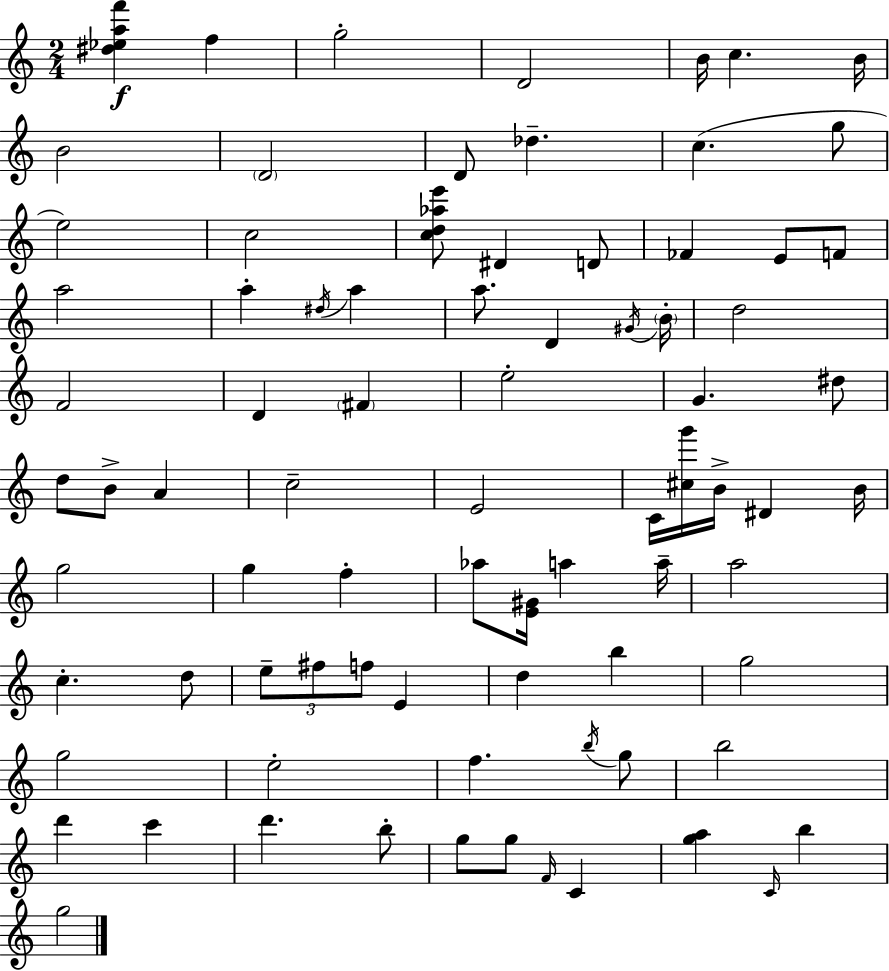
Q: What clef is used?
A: treble